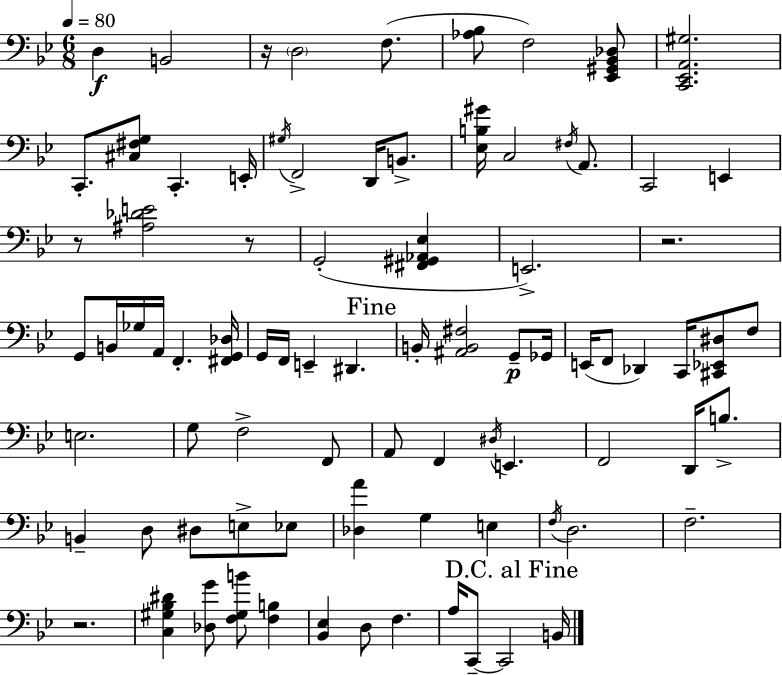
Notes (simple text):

D3/q B2/h R/s D3/h F3/e. [Ab3,Bb3]/e F3/h [Eb2,G#2,Bb2,Db3]/e [C2,Eb2,A2,G#3]/h. C2/e. [C#3,F#3,G3]/e C2/q. E2/s {G#3/s} F2/h D2/s B2/e. [Eb3,B3,G#4]/s C3/h {F#3/s} A2/e. C2/h E2/q R/e [A#3,Db4,E4]/h R/e G2/h [F#2,G#2,Ab2,Eb3]/q E2/h. R/h. G2/e B2/s Gb3/s A2/s F2/q. [F#2,G2,Db3]/s G2/s F2/s E2/q D#2/q. B2/s [A#2,B2,F#3]/h G2/e Gb2/s E2/s F2/e Db2/q C2/s [C#2,Eb2,D#3]/e F3/e E3/h. G3/e F3/h F2/e A2/e F2/q {D#3/s} E2/q. F2/h D2/s B3/e. B2/q D3/e D#3/e E3/e Eb3/e [Db3,A4]/q G3/q E3/q {F3/s} D3/h. F3/h. R/h. [C3,G#3,Bb3,D#4]/q [Db3,G4]/e [F3,G#3,B4]/e [F3,B3]/q [Bb2,Eb3]/q D3/e F3/q. A3/s C2/e C2/h B2/s